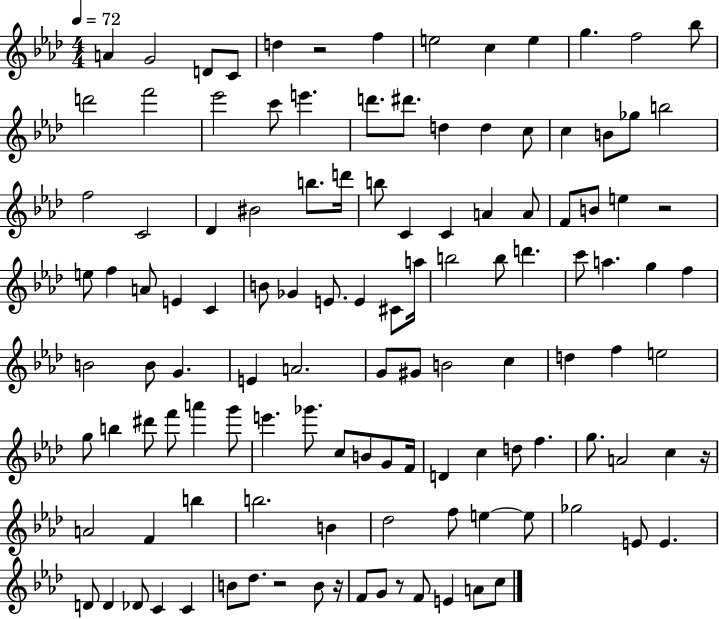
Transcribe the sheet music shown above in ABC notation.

X:1
T:
M:4/4
L:1/8
Q:1/4=72
K:Ab
=A2 G4 =D C | =d2 z4 f2 | =e4 c2 =e2 | g3 f4 b |
=d'4 f'4 | e'4 c' =e'3 | =d'3/2 ^d'3/2 =d2 =d2 c | c2 =B _g =b4 |
f4 C4 | D2 ^B4 =b3/2 =d'/2 | =b C2 C2 =A2 =A | F =B =e2 z4 |
=e f2 =A =E2 C2 | =B _G2 =E3/2 =E2 ^C =a/2 | =b4 =b =d'3 | c' =a3 g2 f2 |
=B4 =B G3 | =E2 =A6 | G ^G =B4 c2 | =d2 f2 =e4 |
g =b2 ^d' f' =a'2 g' | =e'3 _g'3/2 c =B =G F/2 | =D2 c2 =d f3 | g3/2 =A4 c2 z/2 |
=A4 F2 =b2 | =b6 =B2 | d4 f =e2- =e | _g4 =E =E3 |
=D =D2 _D C2 C2 | =B d3/2 z4 =B z/2 | F G z F =E2 =A c |]